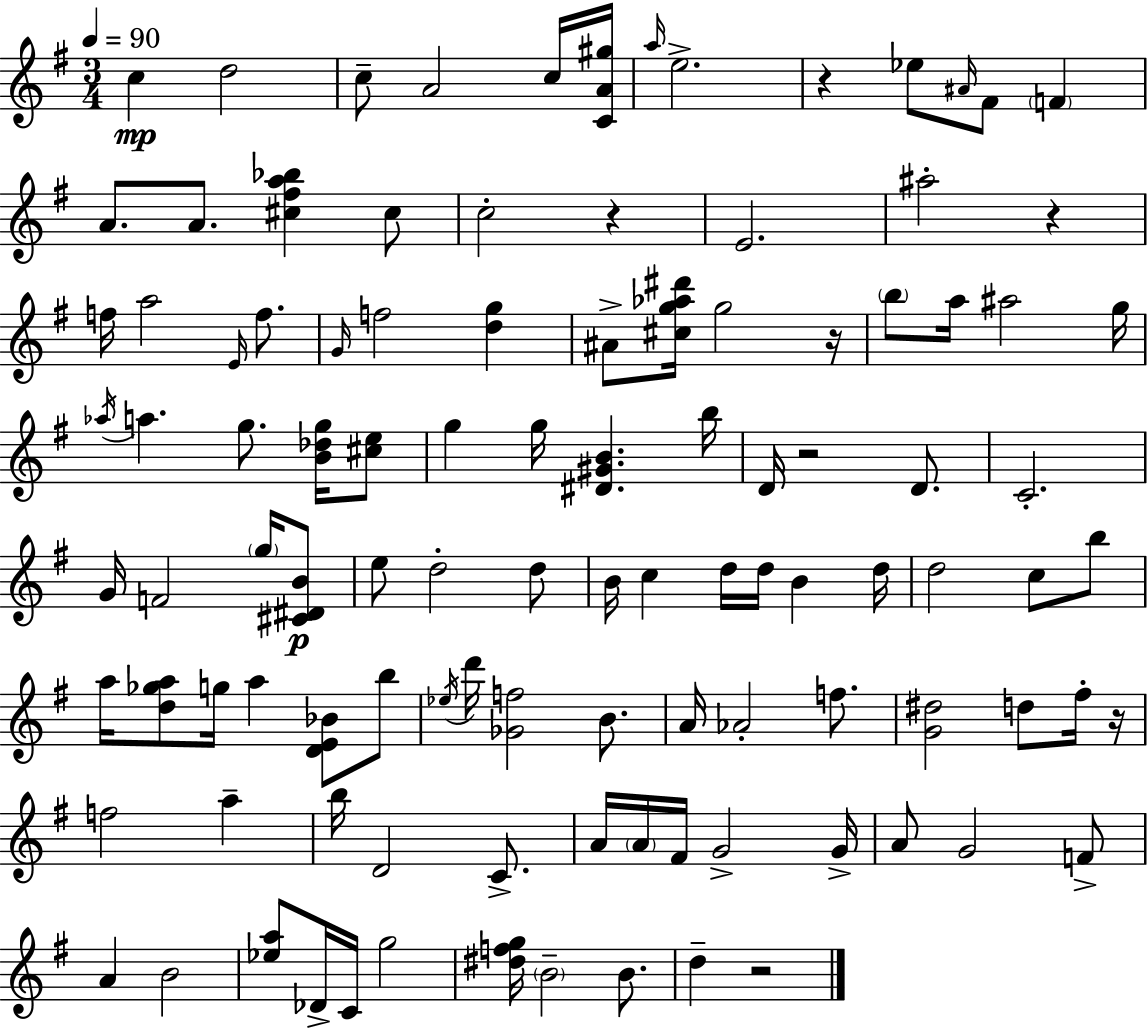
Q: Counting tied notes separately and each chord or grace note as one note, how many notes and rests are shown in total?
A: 107